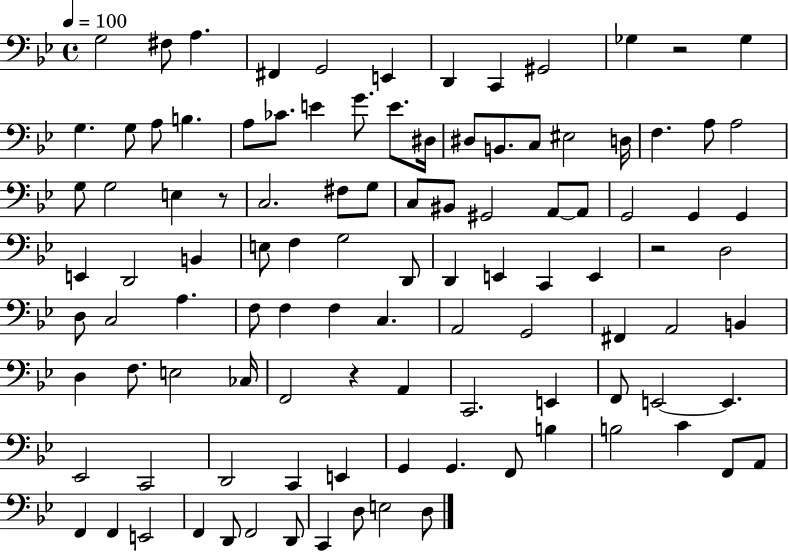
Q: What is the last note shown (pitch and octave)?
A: D3